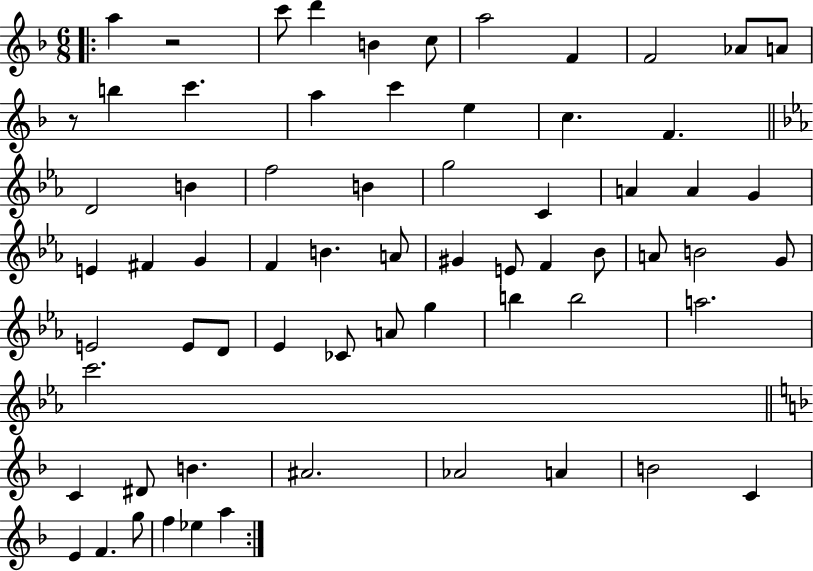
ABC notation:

X:1
T:
M:6/8
L:1/8
K:F
|: a2 z4 | c' d'2 =B2 c | a4 F2 | F4 _A =A |
z =b2 c'3 | a2 c'2 e2 | c3 F3 ||
K:Eb
D4 =B2 | f4 =B2 | g4 C2 | =A2 =A2 G2 |
=E2 ^F2 G2 | F2 =B3 =A | ^G2 =E F2 B | =A =B4 G |
=E4 =E D | E2 _C =A g2 | =b2 =b4 | =a6 |
c'6 ||
K:F
C2 ^D =B3 | ^A6 | _A4 =A2 | =B4 C2 |
E2 F3 g | f2 _e2 a2 :|